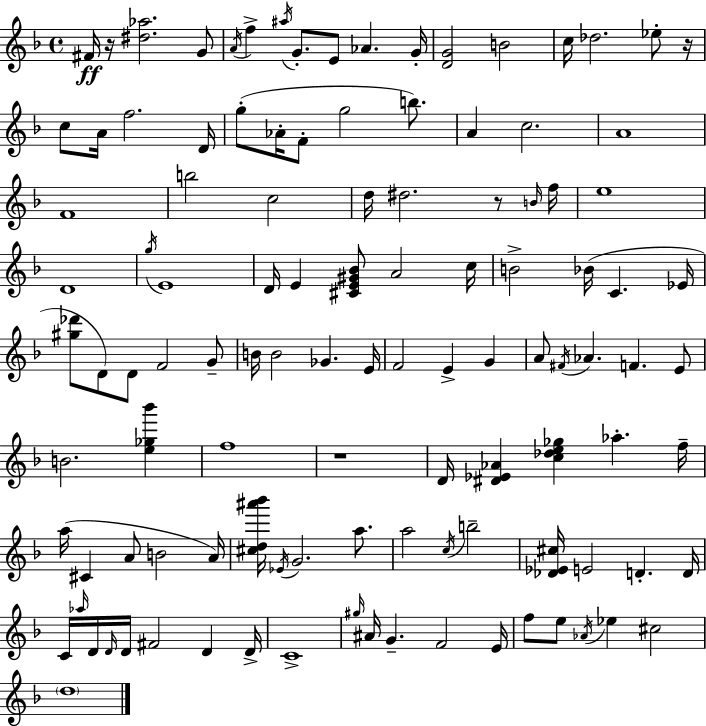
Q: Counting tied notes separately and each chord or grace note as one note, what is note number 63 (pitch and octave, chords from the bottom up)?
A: F4